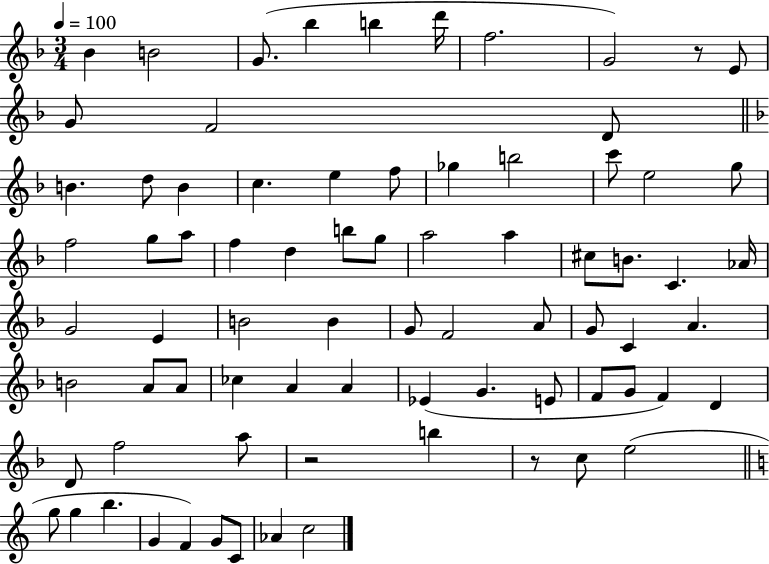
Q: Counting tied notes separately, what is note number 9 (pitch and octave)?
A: E4